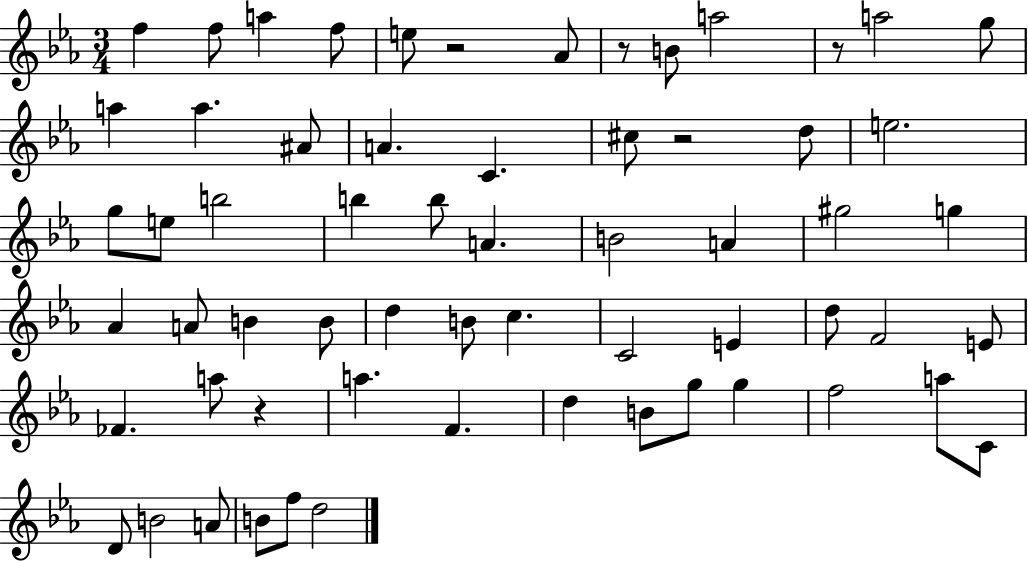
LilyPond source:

{
  \clef treble
  \numericTimeSignature
  \time 3/4
  \key ees \major
  f''4 f''8 a''4 f''8 | e''8 r2 aes'8 | r8 b'8 a''2 | r8 a''2 g''8 | \break a''4 a''4. ais'8 | a'4. c'4. | cis''8 r2 d''8 | e''2. | \break g''8 e''8 b''2 | b''4 b''8 a'4. | b'2 a'4 | gis''2 g''4 | \break aes'4 a'8 b'4 b'8 | d''4 b'8 c''4. | c'2 e'4 | d''8 f'2 e'8 | \break fes'4. a''8 r4 | a''4. f'4. | d''4 b'8 g''8 g''4 | f''2 a''8 c'8 | \break d'8 b'2 a'8 | b'8 f''8 d''2 | \bar "|."
}